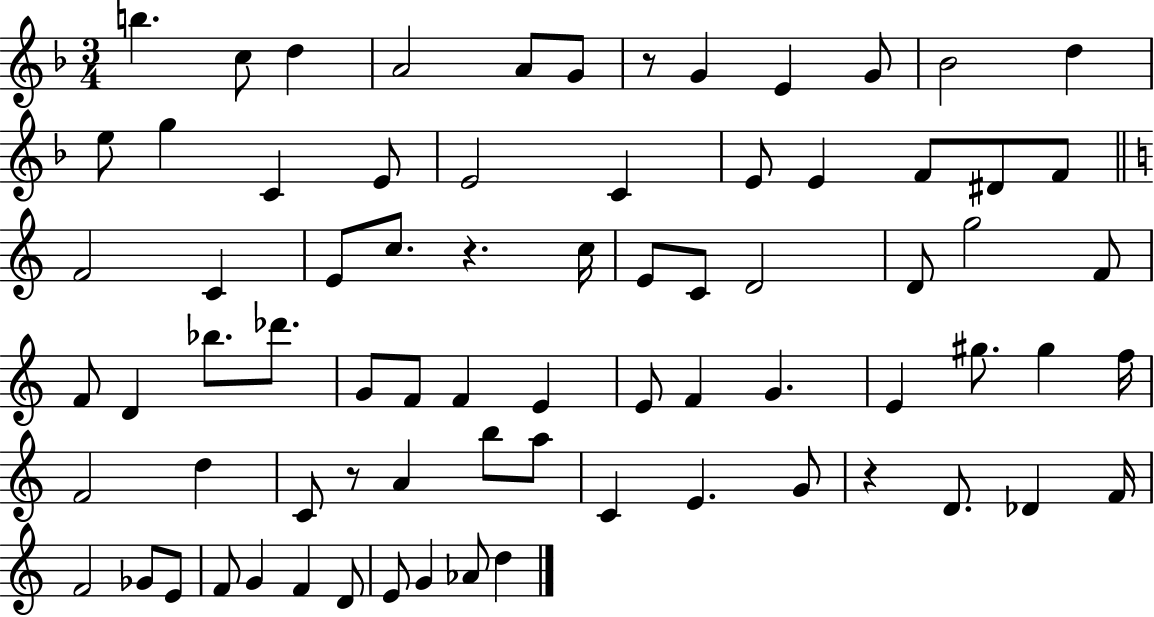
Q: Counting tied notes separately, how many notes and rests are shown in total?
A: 75